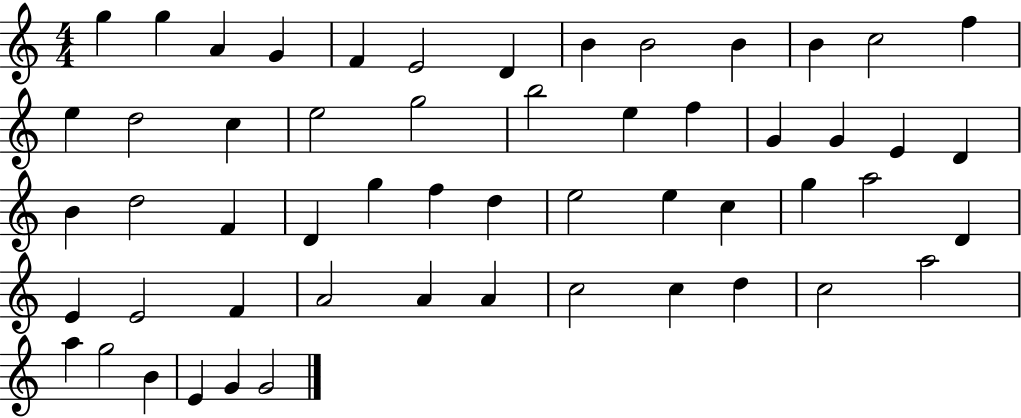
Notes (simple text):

G5/q G5/q A4/q G4/q F4/q E4/h D4/q B4/q B4/h B4/q B4/q C5/h F5/q E5/q D5/h C5/q E5/h G5/h B5/h E5/q F5/q G4/q G4/q E4/q D4/q B4/q D5/h F4/q D4/q G5/q F5/q D5/q E5/h E5/q C5/q G5/q A5/h D4/q E4/q E4/h F4/q A4/h A4/q A4/q C5/h C5/q D5/q C5/h A5/h A5/q G5/h B4/q E4/q G4/q G4/h